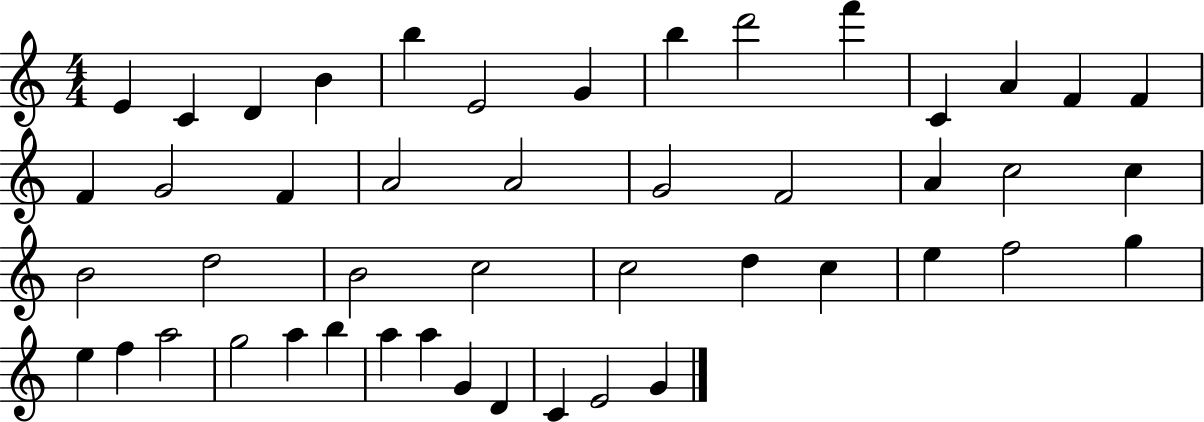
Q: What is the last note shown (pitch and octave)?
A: G4